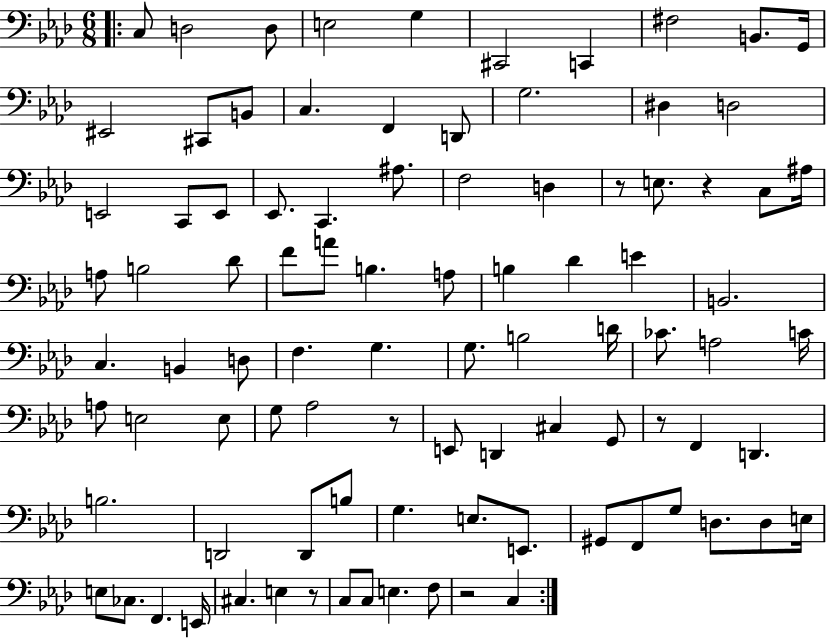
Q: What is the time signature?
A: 6/8